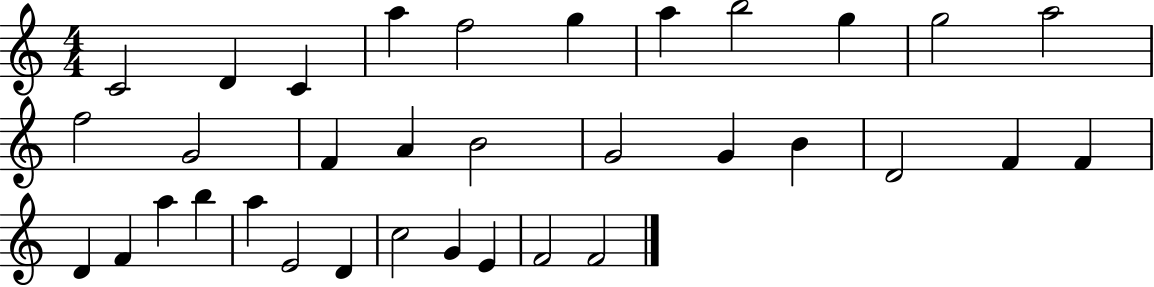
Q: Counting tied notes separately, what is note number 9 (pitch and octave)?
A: G5